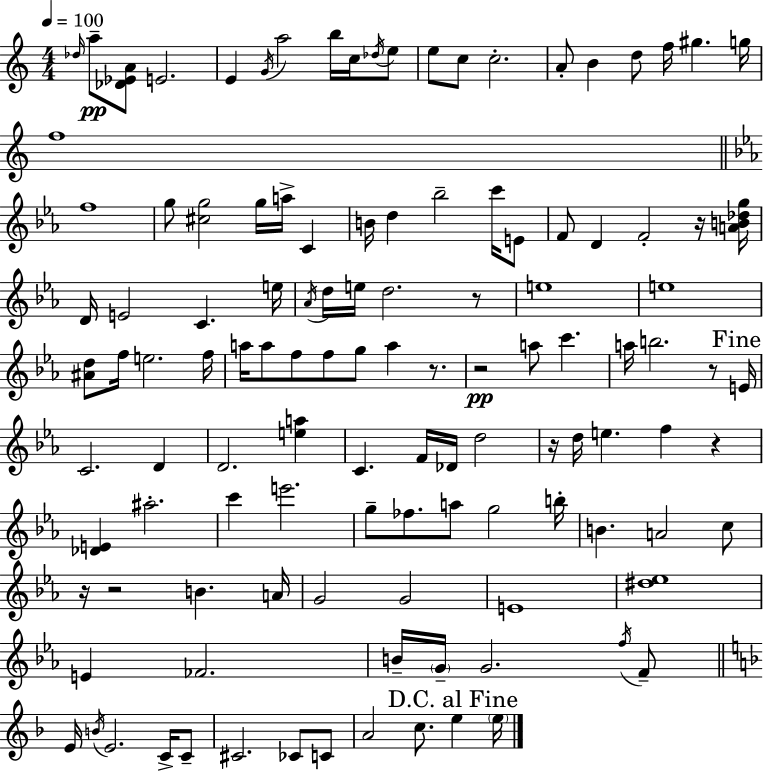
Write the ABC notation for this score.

X:1
T:
M:4/4
L:1/8
Q:1/4=100
K:C
{_d/2} !pp!!tenuto!a [_D_EA] =E6 | E2 {/G/2} a4 b/2 c/2 {/_d/2} e | e c .c6 | .A B2 d f/2 ^g3 =g/2 |
f8 ||
K:Cm
f8 | g [^cg]4 g/2 !accent!=a/2 =C2 | =B/2 d2 !tenuto!_b4 c'/2 =E | F D2 .F4 z/2 [=A=B_dg]/2 |
D/2 =E4 C3 =e/2 | {/A/2} d/2 =e/2 d6 z | =e8 | =e8 |
[^Ad] f/2 =e6 f/2 | =a/2 =a f f g =a2 z3/2 | !pp!z4 =a c'3 | =a/2 =b6 z =E/2 "^Fine"|
C6 D2 | D6 [=e=a]2 | C3 F/2 _D/2 =d4 | z/2 d/2 =e3 f2 z2 |
[_D=E]2 .^a6 | c'2 =e'6 | !tenuto!g _f3/2 =a g4 .=b/2 | =B3 =A4 c |
z/2 z4 =B3 =A/2 | G4 G4 | =E8 | [^de]8 |
=E2 _F6 | !tenuto!=B/2 !tenuto!G/2 G6 {/f/2} !tenuto!F ||
K:Dm
E/2 {/=B/2} E6 !accent!C/2 !tenuto!C | ^C6 _C =C | A4 c3/2 e2 e/2 "^D.C. al Fine"|]